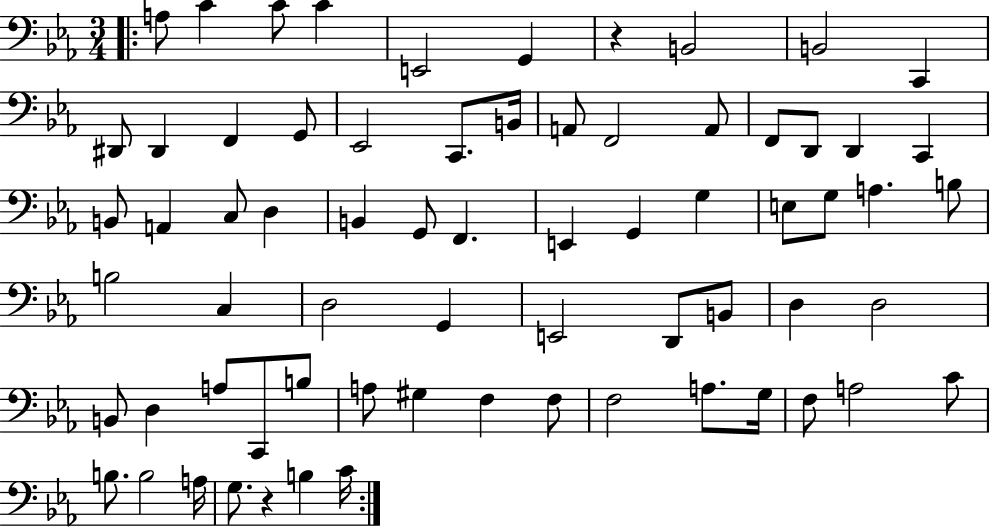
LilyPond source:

{
  \clef bass
  \numericTimeSignature
  \time 3/4
  \key ees \major
  \repeat volta 2 { \bar ".|:" a8 c'4 c'8 c'4 | e,2 g,4 | r4 b,2 | b,2 c,4 | \break dis,8 dis,4 f,4 g,8 | ees,2 c,8. b,16 | a,8 f,2 a,8 | f,8 d,8 d,4 c,4 | \break b,8 a,4 c8 d4 | b,4 g,8 f,4. | e,4 g,4 g4 | e8 g8 a4. b8 | \break b2 c4 | d2 g,4 | e,2 d,8 b,8 | d4 d2 | \break b,8 d4 a8 c,8 b8 | a8 gis4 f4 f8 | f2 a8. g16 | f8 a2 c'8 | \break b8. b2 a16 | g8. r4 b4 c'16 | }
}